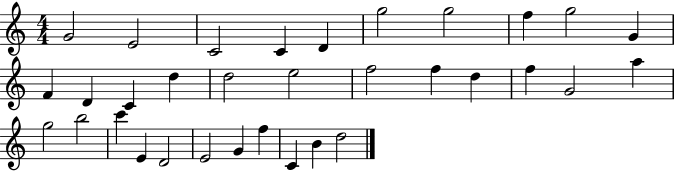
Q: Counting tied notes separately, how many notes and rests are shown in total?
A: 33